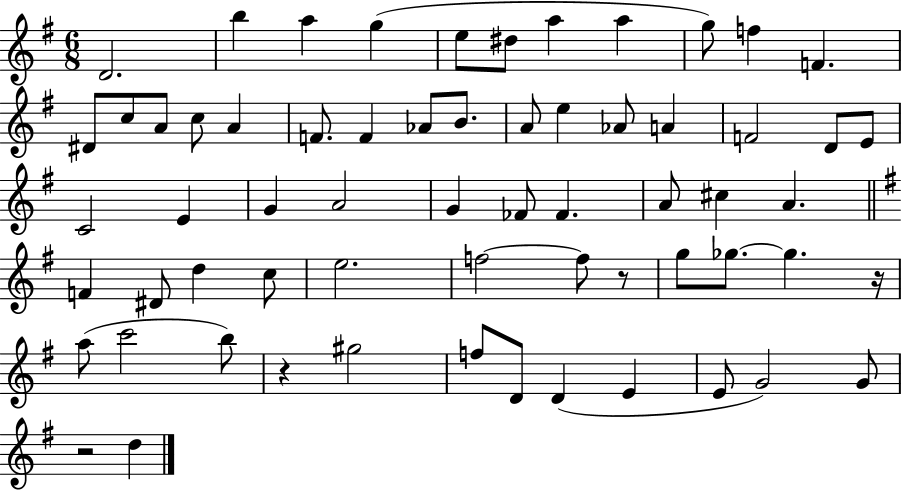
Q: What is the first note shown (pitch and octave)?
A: D4